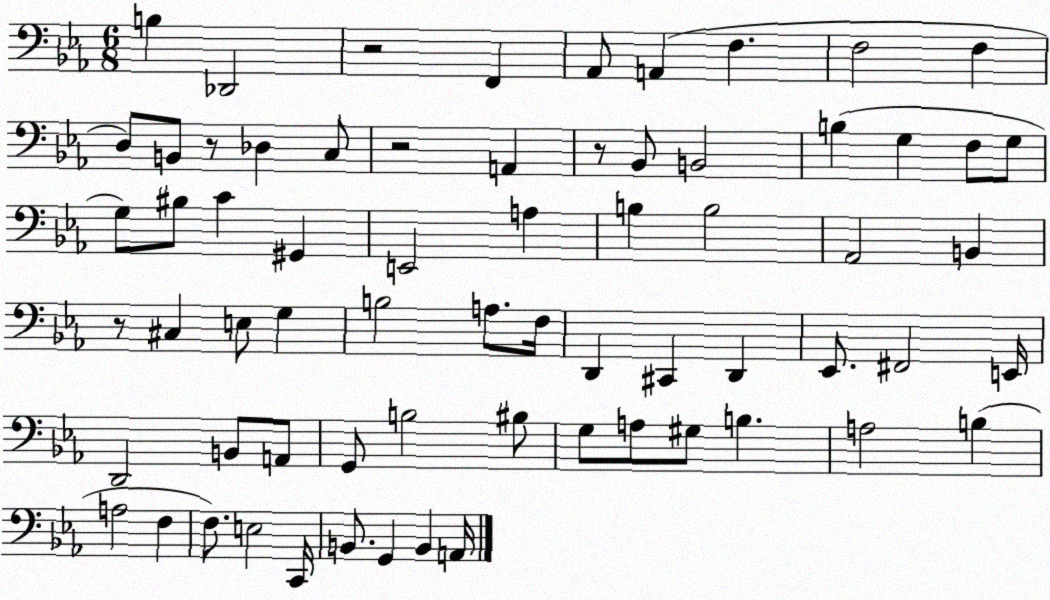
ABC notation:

X:1
T:
M:6/8
L:1/8
K:Eb clef=bass
=B,2 _D,,4 | z4 F,,2 | A,, (=A,,2 F,3 | F,4 F,2 |
D,) =B,, z _D,2 C, | z4 =A,,2 | z B,, =B,,4 | (=B,2 G,2 F, G, |
G,) ^B, C2 ^G,,2 | =E,,4 =A,2 | =B,2 =B,4 | A,,4 =B,,2 |
z ^C,2 =E, G,2 | =B,4 =A,3/2 F,/2 | D,,2 ^C,,2 D,,2 | E,,3/2 ^F,,4 =E,,/2 |
D,,4 =B,, =A,, | G,, =B,4 ^B, | G, =A, ^G, =B,3 | =A,4 (=B,2 |
=A,4 F,2 | F,3/2) =E,4 C,,/2 | =B,,3/2 G,,2 =B,,2 =A,,/2 |]